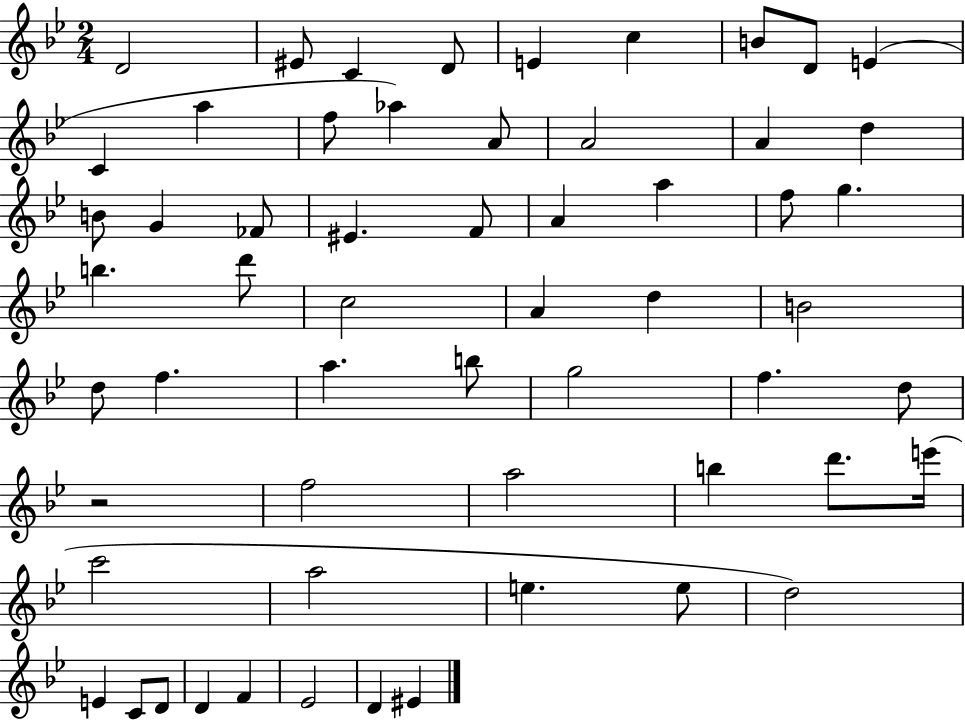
D4/h E#4/e C4/q D4/e E4/q C5/q B4/e D4/e E4/q C4/q A5/q F5/e Ab5/q A4/e A4/h A4/q D5/q B4/e G4/q Fb4/e E#4/q. F4/e A4/q A5/q F5/e G5/q. B5/q. D6/e C5/h A4/q D5/q B4/h D5/e F5/q. A5/q. B5/e G5/h F5/q. D5/e R/h F5/h A5/h B5/q D6/e. E6/s C6/h A5/h E5/q. E5/e D5/h E4/q C4/e D4/e D4/q F4/q Eb4/h D4/q E#4/q